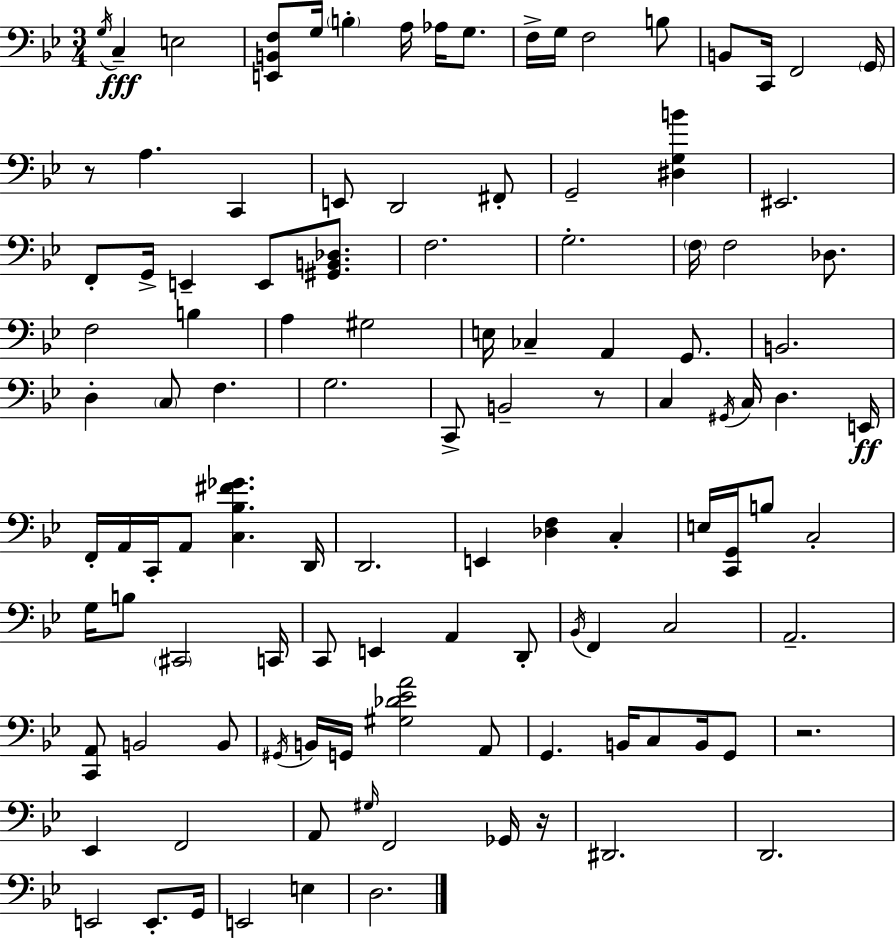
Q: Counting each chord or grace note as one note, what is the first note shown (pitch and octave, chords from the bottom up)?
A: G3